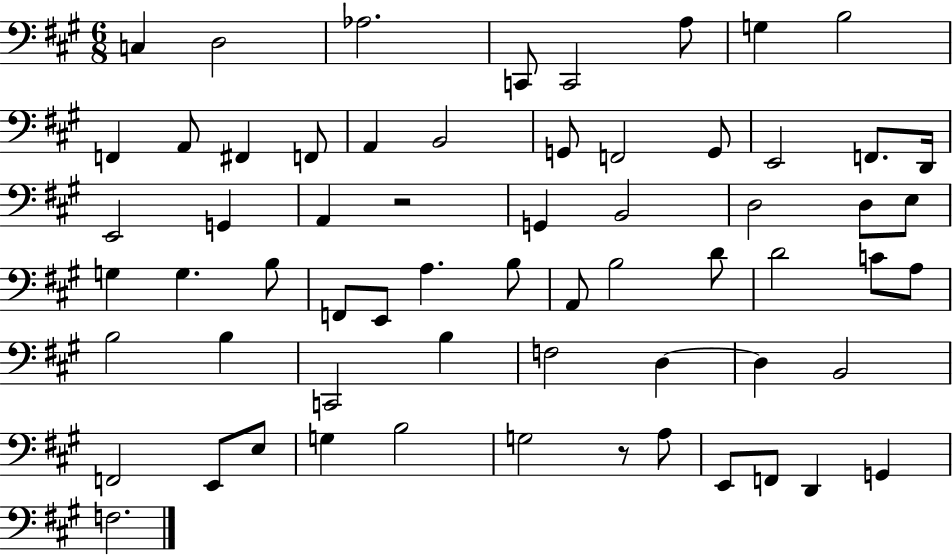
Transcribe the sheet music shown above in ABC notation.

X:1
T:
M:6/8
L:1/8
K:A clef=bass
=C,2 D,4 | _A,6 | =C,, =C,,4 A, | =G,2 B,4 |
=F,,2 A,, ^F,,2 =F,, | A,,2 B,,4 | =G,, =F,,4 =G,, | E,,4 =F,,3/2 D,,/2 |
E,,4 =G,,2 | A,,2 z4 | =G,,2 B,,4 | D,4 D, E, |
=G,2 =G,3 B, | =F,, E,, A,3 B, | A,, B,4 D | D4 =C A, |
B,4 B,2 | =C,,4 B,2 | =F,4 D,2- | D,2 B,,4 |
=F,,4 E,, E, | =G,2 B,4 | =G,4 z A, | E,, =F,, D,,2 =G,,2 |
=F,6 |]